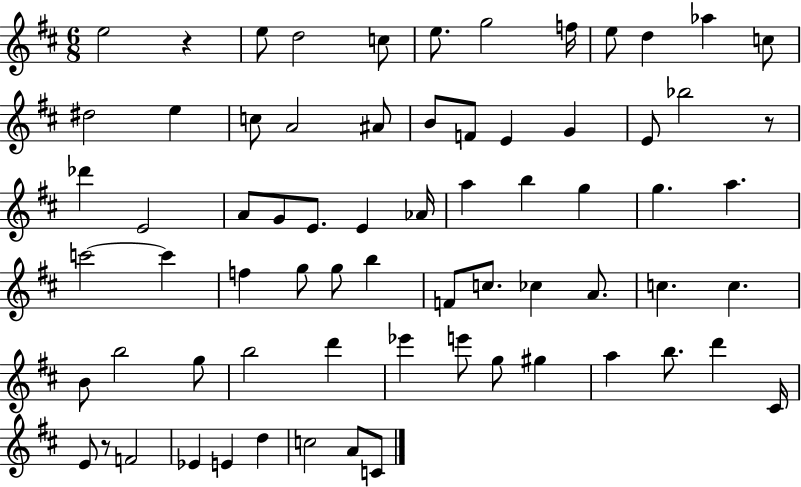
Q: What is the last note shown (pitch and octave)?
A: C4